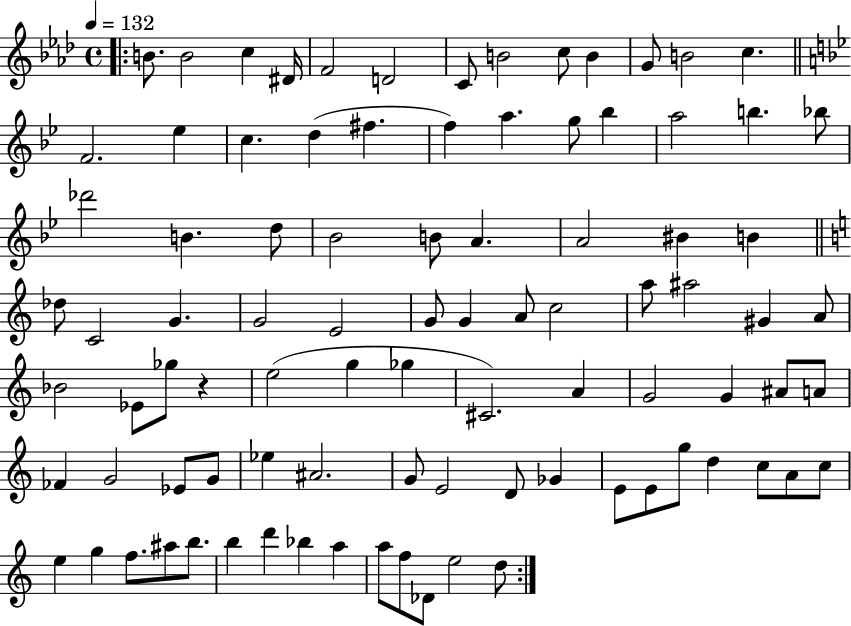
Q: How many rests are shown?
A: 1